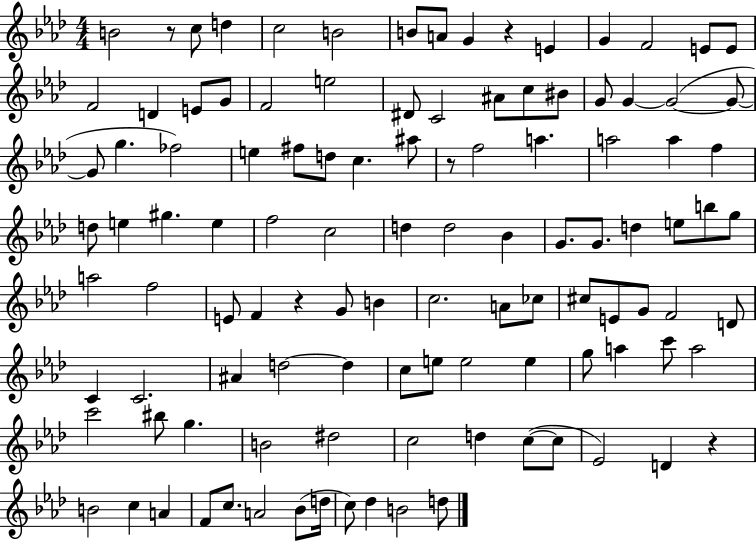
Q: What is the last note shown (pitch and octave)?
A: D5